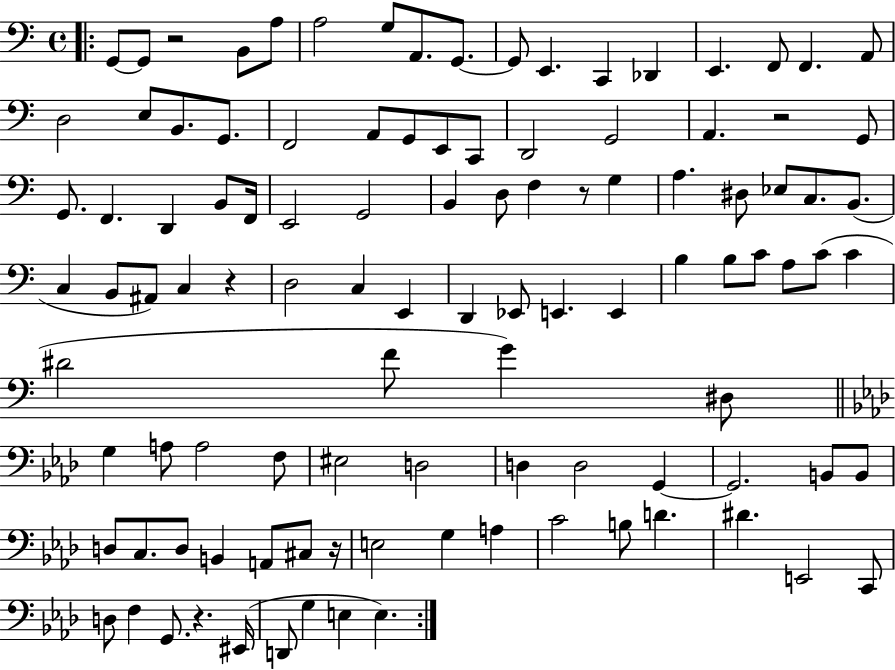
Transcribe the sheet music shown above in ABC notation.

X:1
T:
M:C
L:1/8
K:C clef=bass
|: G,,- G,, z4 B,, A, | A,4 G, A,,3/2 G,,3/2- | G,, E,,3 C,,2 _D,,2 | E,,3 F,, F,,3 A,, |
D,4 E, B,,3/2 G,,3/2 | F,,4 A,, G,, E,, C,, | D,,4 G,,4 | A,,3 z4 G,, |
G,,3/2 F,,3 D,,2 B,, F,,/2 | E,,4 G,,4 | B,,2 D, F,2 z G,2 | A,3 ^D, _E, C,3/2 (B,,3/2 |
C,2 B,, ^A,,) C,2 z2 | D,4 C,2 E,,2 | D,,2 _E,, =E,,3 =E,,2 | B,2 B, C A, (C C2 |
^D4 F G2) ^D, ||
K:Ab clef=bass
G,2 =A, =A,4 F, | ^E,4 =D,4 | =D,2 =D,4 G,,2- | G,,6 =B,, =B,, |
=D, C,3/2 =D, =B,,2 =A,, ^C, z/2 | =E,4 G,2 =A,2 | C4 =B, =D3 | ^D3 =E,,4 C,, |
=D, F,2 G,,3/2 z3 (^E,,/2 | =D,, G,2 =E,2 =E,3) :|